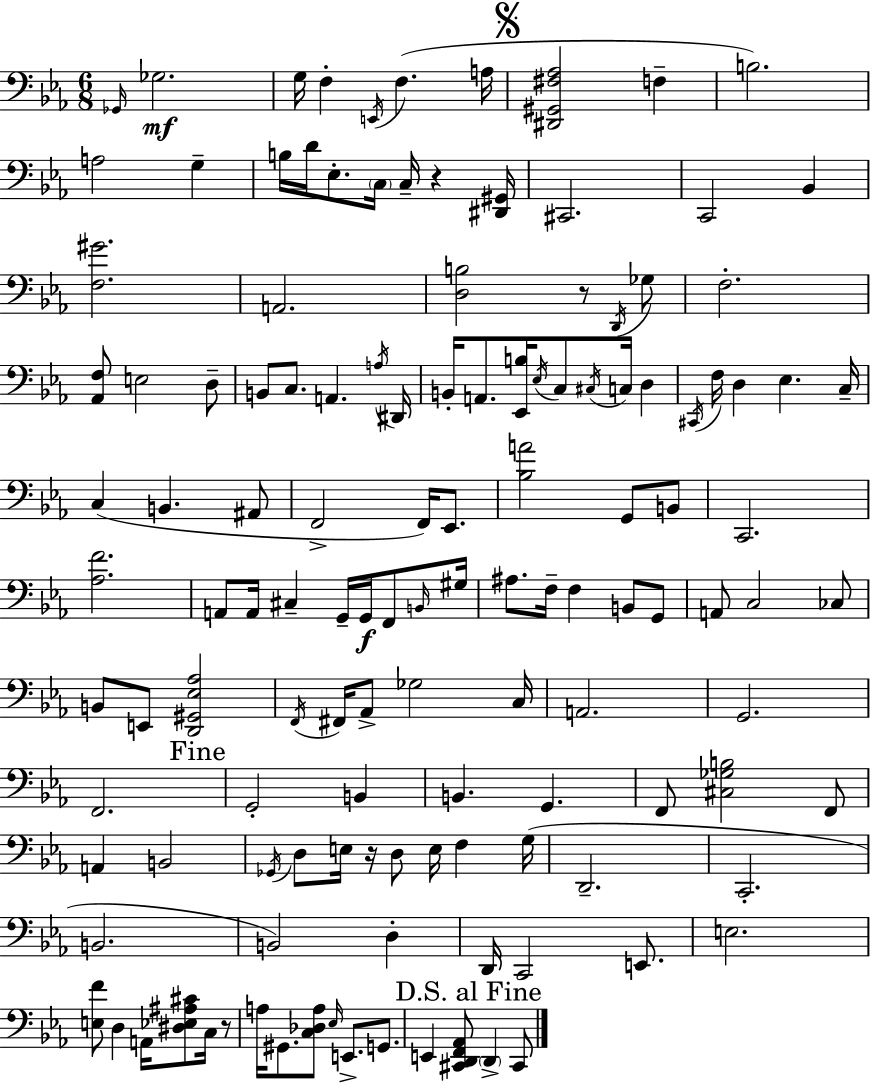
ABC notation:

X:1
T:
M:6/8
L:1/8
K:Eb clef=bass
{_G,,/2} !mf!_G,6 | G,/2 .F,2 {/=E,,/2} (F,3 =A,/2 !segno!| [^D,,^G,,^F,A,]4 !tenuto!=F,2 | =B,6) |
=A,4 !tenuto!G,2 | =B,/2 D/2 .E,3/2 C,/2 !tenuto!C,/2 z2 [^D,,^G,,]/2 | ^C,,6 | C,,4 B,,2 |
[F,^G]6 | =A,,6 | [D,=B,]4 z {/D,,/2} _G, | .F,6 |
[A,,F,] =E,4 !tenuto!D, | =B,, C,3/2 =A,,3 {/=A,/2} ^D,,/2 | .=B,,/2 =A,,3/2 [E,,=B,]/2 {/E,/2} C, {/^C,/2} =C,/2 D,2 | {/^C,,/2} F,/2 D,2 E,3 !tenuto!=C,/2 |
(C,2 =B,,3 ^A,, | !accent!F,,4 F,,/2) E,,3/2 | [B,=A]4 G,, =B,, | C,,6 |
[A,F]6 | =A,, =A,,/2 !tenuto!^C,2 !tenuto!G,,/2 !f!G,,/2 F,, {=B,,/2} ^G,/2 | ^A,3/2 !tenuto!F,/2 F,2 =B,, G,, | =A,, C,4 _C, |
=B,, =E,, [D,,^G,,_E,A,]4 | {/F,,/2} ^F,,/2 !accent!A,, _G,4 C,/2 | =A,,6 | G,,6 |
F,,6 "^Fine"| .G,,4 =B,,2 | =B,,3 G,,3 | F,, [^C,_G,=B,]4 F,, |
=A,,2 =B,,4 | {/_G,,/2} D, =E,/2 z/2 D, =E,/2 F,2 (=G,/2 | !tenuto!D,,6 | .C,,6 |
=B,,6 | =B,,4) .D,2 | D,,/2 C,,4 =E,,3/2 | =E,6 |
[=E,F] D,2 =A,,/2 [^D,_E,^A,^C] =C,/2 z | =A,/2 ^G,,3/2 [C,_D,=A,] {E,/2} !accent!=E,,3/2 =G,,3/2 | =E,,2 [^C,,D,,F,,A,,] !accent!D,,2 ^C,, "^D.S. al Fine"|]